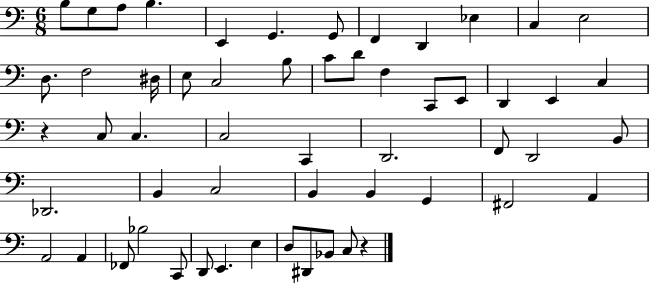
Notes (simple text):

B3/e G3/e A3/e B3/q. E2/q G2/q. G2/e F2/q D2/q Eb3/q C3/q E3/h D3/e. F3/h D#3/s E3/e C3/h B3/e C4/e D4/e F3/q C2/e E2/e D2/q E2/q C3/q R/q C3/e C3/q. C3/h C2/q D2/h. F2/e D2/h B2/e Db2/h. B2/q C3/h B2/q B2/q G2/q F#2/h A2/q A2/h A2/q Fb2/e Bb3/h C2/e D2/e E2/q. E3/q D3/e D#2/e Bb2/e C3/e R/q